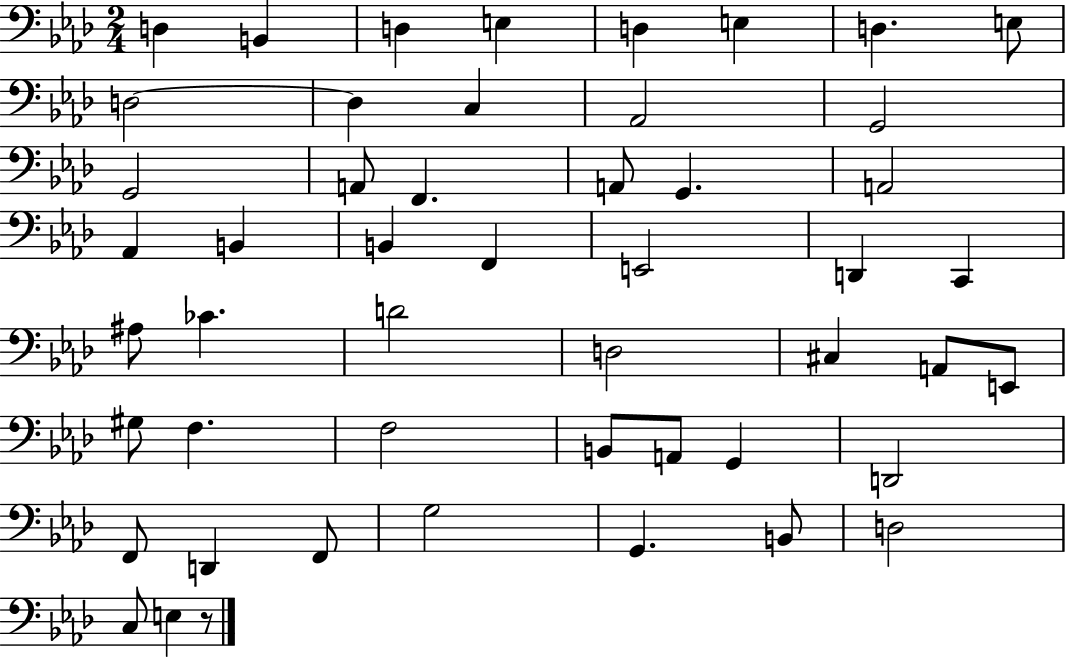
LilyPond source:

{
  \clef bass
  \numericTimeSignature
  \time 2/4
  \key aes \major
  d4 b,4 | d4 e4 | d4 e4 | d4. e8 | \break d2~ | d4 c4 | aes,2 | g,2 | \break g,2 | a,8 f,4. | a,8 g,4. | a,2 | \break aes,4 b,4 | b,4 f,4 | e,2 | d,4 c,4 | \break ais8 ces'4. | d'2 | d2 | cis4 a,8 e,8 | \break gis8 f4. | f2 | b,8 a,8 g,4 | d,2 | \break f,8 d,4 f,8 | g2 | g,4. b,8 | d2 | \break c8 e4 r8 | \bar "|."
}